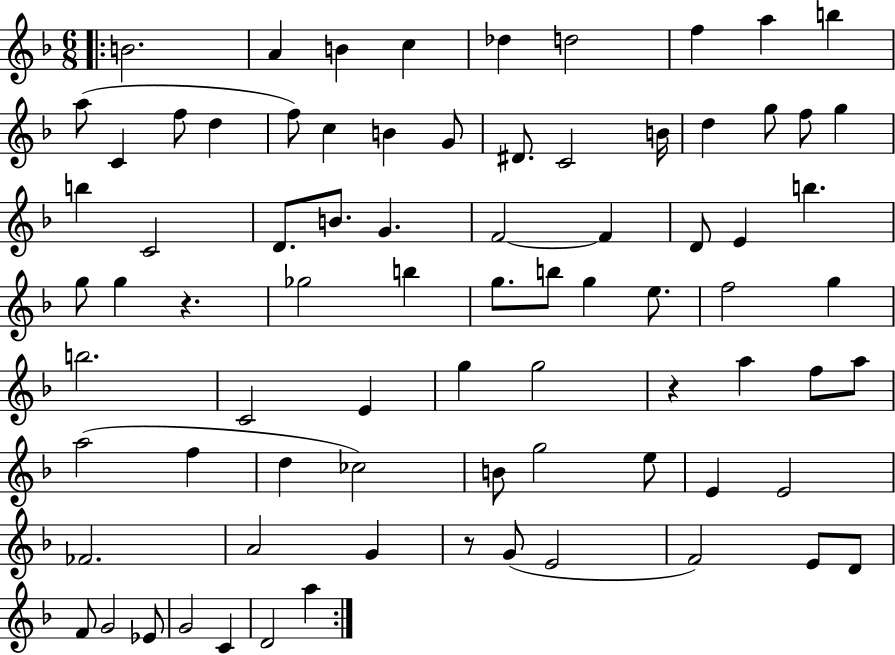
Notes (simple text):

B4/h. A4/q B4/q C5/q Db5/q D5/h F5/q A5/q B5/q A5/e C4/q F5/e D5/q F5/e C5/q B4/q G4/e D#4/e. C4/h B4/s D5/q G5/e F5/e G5/q B5/q C4/h D4/e. B4/e. G4/q. F4/h F4/q D4/e E4/q B5/q. G5/e G5/q R/q. Gb5/h B5/q G5/e. B5/e G5/q E5/e. F5/h G5/q B5/h. C4/h E4/q G5/q G5/h R/q A5/q F5/e A5/e A5/h F5/q D5/q Cb5/h B4/e G5/h E5/e E4/q E4/h Fb4/h. A4/h G4/q R/e G4/e E4/h F4/h E4/e D4/e F4/e G4/h Eb4/e G4/h C4/q D4/h A5/q